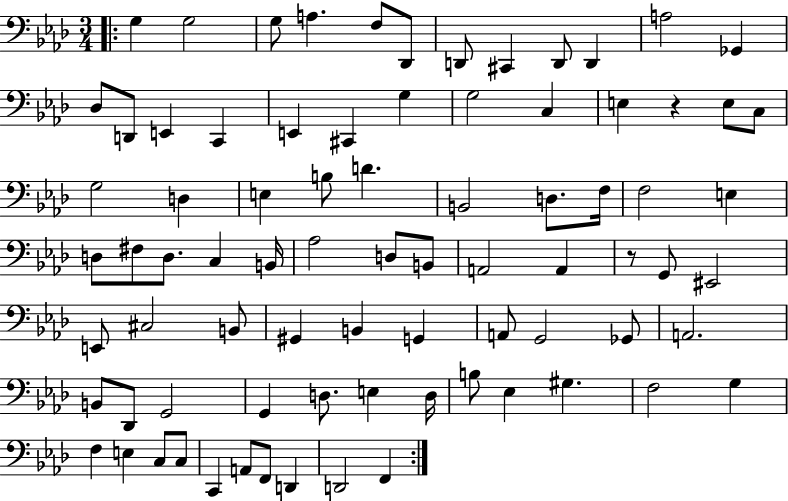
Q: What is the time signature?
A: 3/4